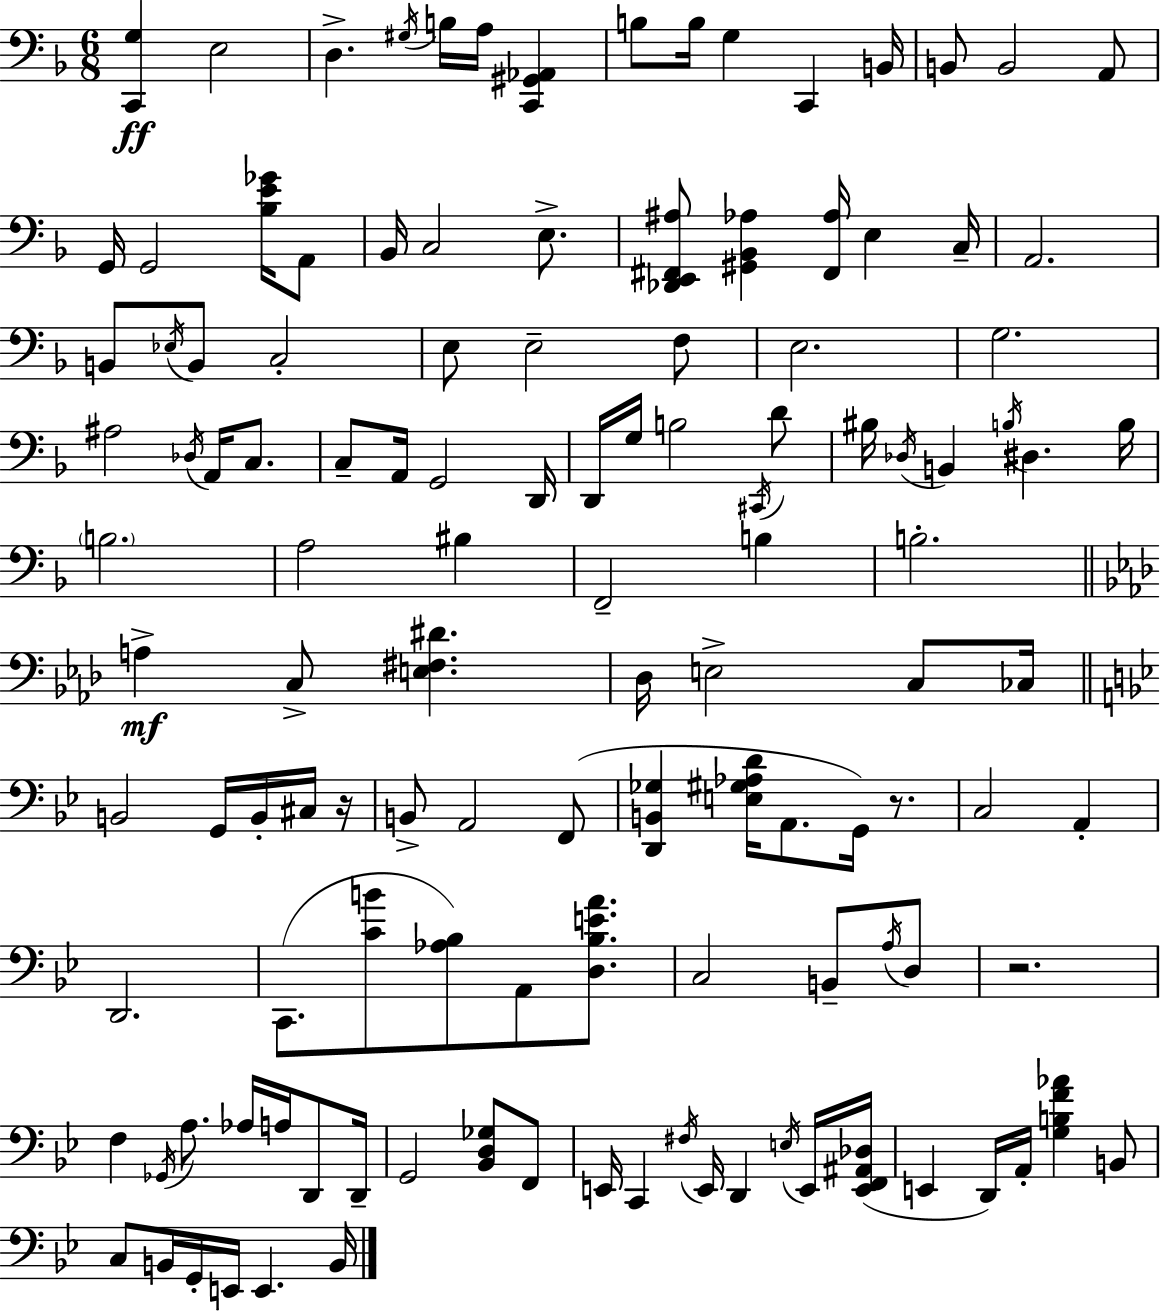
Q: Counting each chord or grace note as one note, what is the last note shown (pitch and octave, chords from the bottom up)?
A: B2